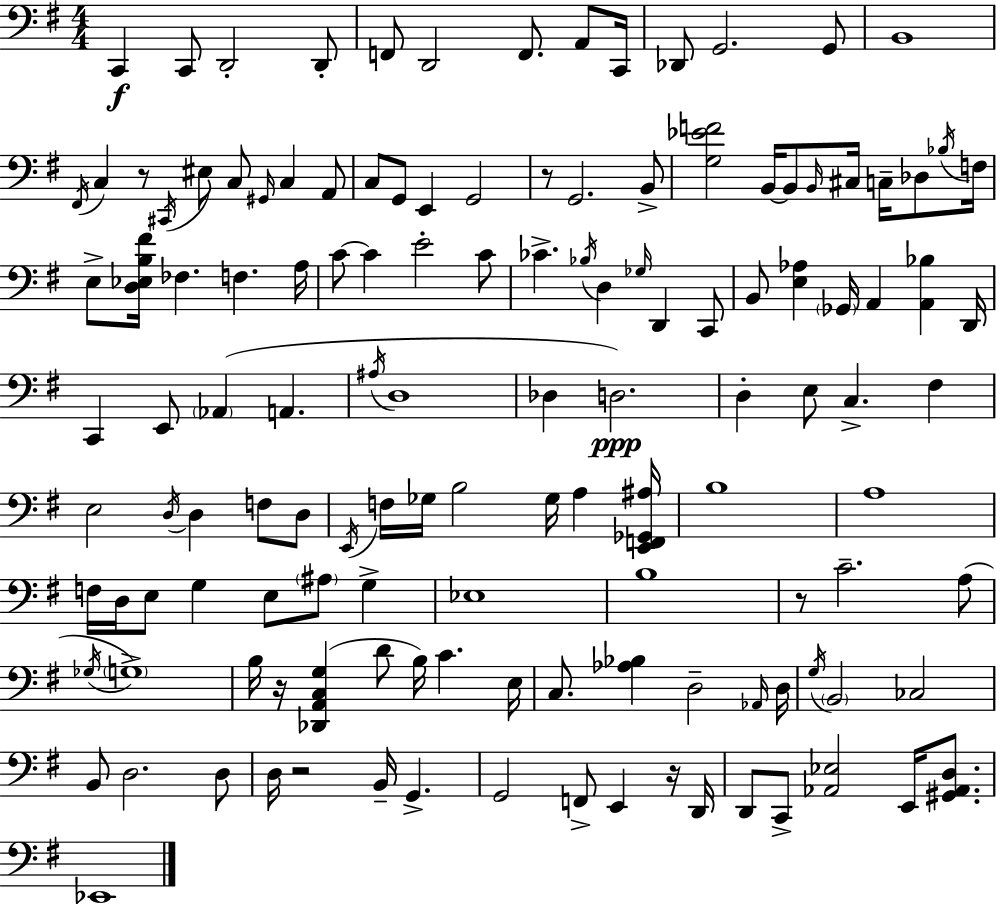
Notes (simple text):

C2/q C2/e D2/h D2/e F2/e D2/h F2/e. A2/e C2/s Db2/e G2/h. G2/e B2/w {F#2/s} C3/q R/e {C#2/s} E#3/e C3/e {G#2/s} C3/q A2/e C3/e G2/e E2/q G2/h R/e G2/h. B2/e [G3,Eb4,F4]/h B2/s B2/e {B2/s} C#3/s C3/s Db3/e {Bb3/s} F3/s E3/e [D3,Eb3,B3,F#4]/s Fb3/q. F3/q. A3/s C4/e C4/q E4/h C4/e Cb4/q. {Bb3/s} D3/q {Gb3/s} D2/q C2/e B2/e [E3,Ab3]/q Gb2/s A2/q [A2,Bb3]/q D2/s C2/q E2/e Ab2/q A2/q. {A#3/s} D3/w Db3/q D3/h. D3/q E3/e C3/q. F#3/q E3/h {D3/s} D3/q F3/e D3/e {E2/s} F3/s Gb3/s B3/h Gb3/s A3/q [E2,F2,Gb2,A#3]/s B3/w A3/w F3/s D3/s E3/e G3/q E3/e A#3/e G3/q Eb3/w B3/w R/e C4/h. A3/e {Gb3/s} G3/w B3/s R/s [Db2,A2,C3,G3]/q D4/e B3/s C4/q. E3/s C3/e. [Ab3,Bb3]/q D3/h {Ab2/s} D3/s {G3/s} B2/h Cb3/h B2/e D3/h. D3/e D3/s R/h B2/s G2/q. G2/h F2/e E2/q R/s D2/s D2/e C2/e [Ab2,Eb3]/h E2/s [G#2,Ab2,D3]/e. Eb2/w